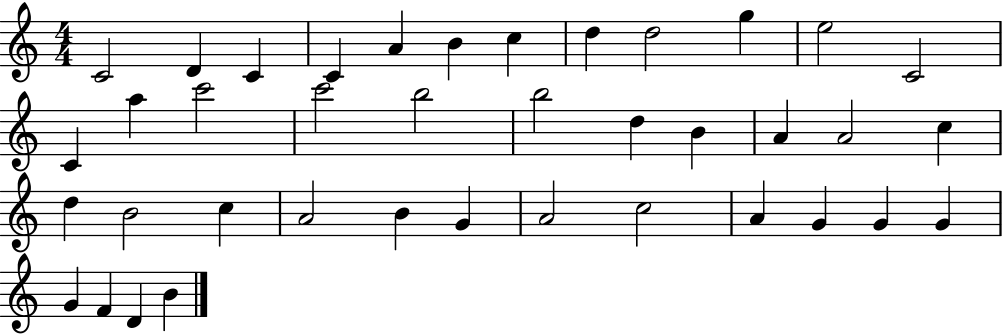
X:1
T:
M:4/4
L:1/8
K:C
C4 D2 C2 | C2 A2 B2 c2 | d2 d4 g2 | e4 C4 |
C2 a2 c'4 | c'4 b4 | b4 d2 B2 | A2 A4 c2 |
d2 B4 c2 | A4 B2 G2 | A4 c4 | A2 G2 G2 G2 |
G2 F2 D2 B2 |]